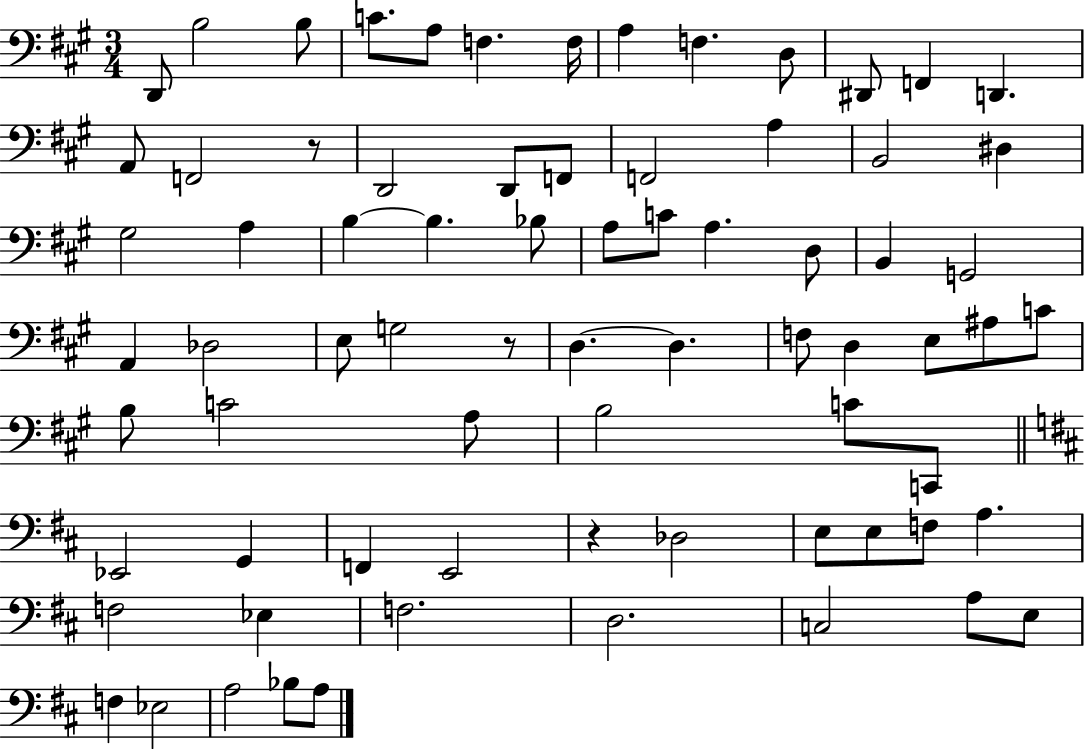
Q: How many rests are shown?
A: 3